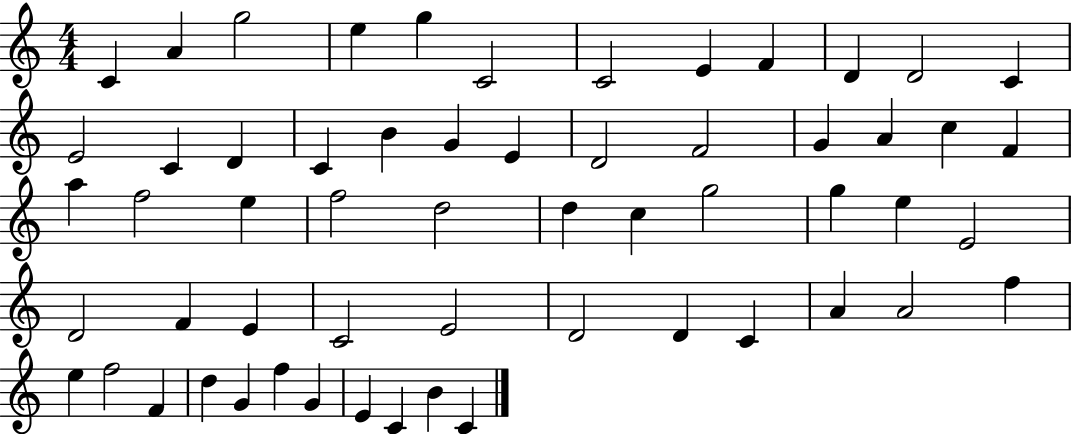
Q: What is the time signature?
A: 4/4